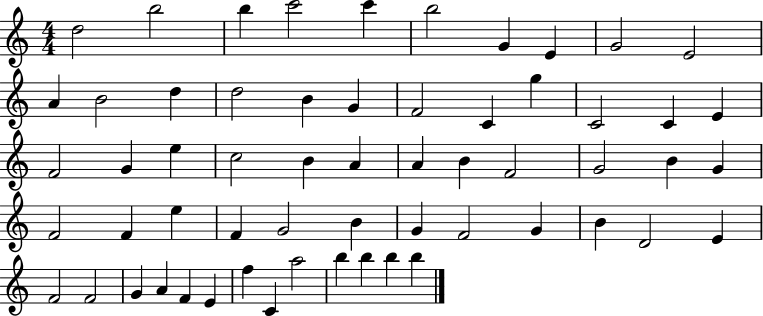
{
  \clef treble
  \numericTimeSignature
  \time 4/4
  \key c \major
  d''2 b''2 | b''4 c'''2 c'''4 | b''2 g'4 e'4 | g'2 e'2 | \break a'4 b'2 d''4 | d''2 b'4 g'4 | f'2 c'4 g''4 | c'2 c'4 e'4 | \break f'2 g'4 e''4 | c''2 b'4 a'4 | a'4 b'4 f'2 | g'2 b'4 g'4 | \break f'2 f'4 e''4 | f'4 g'2 b'4 | g'4 f'2 g'4 | b'4 d'2 e'4 | \break f'2 f'2 | g'4 a'4 f'4 e'4 | f''4 c'4 a''2 | b''4 b''4 b''4 b''4 | \break \bar "|."
}